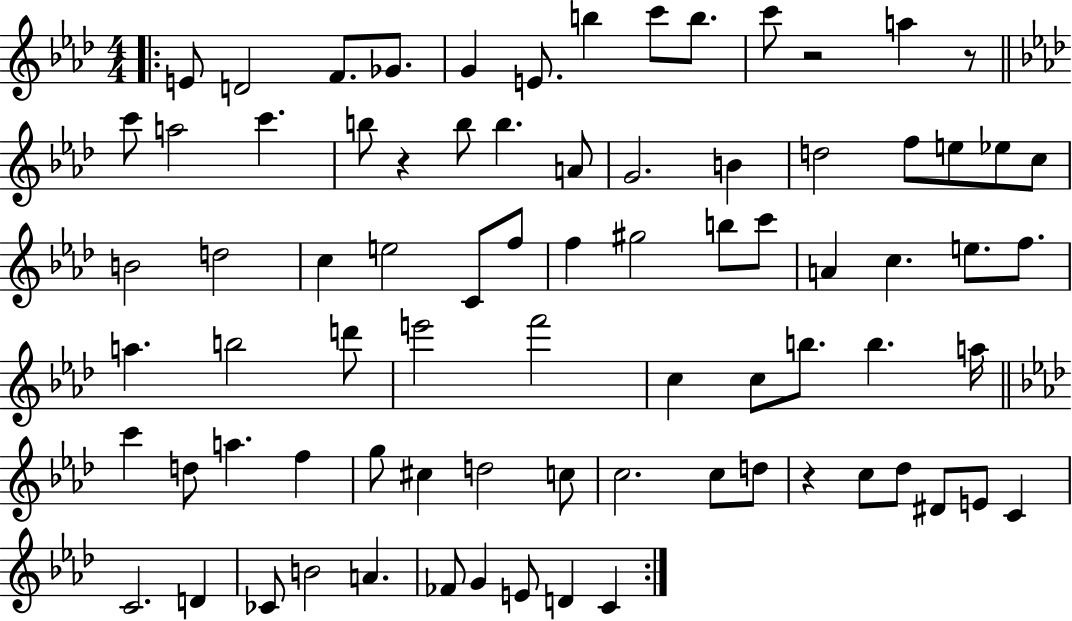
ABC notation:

X:1
T:
M:4/4
L:1/8
K:Ab
|: =E =D4 F3/2 _G3/2 | G2 =E3/2 =b2 c' =b3/2 | c' z4 =a2 z ||
K:Ab
c' =a4 c'3 | =b z2 =b =b3 =A | G6 =B2 | =d4 f =e _e c |
=B4 =d4 | c2 =e4 C f | f2 ^g4 =b c' | =A2 c3 =e3/2 f3/2 |
=a3 =b4 =d' | =e'4 f'4 | c2 c =b3/2 =b3 =a/2 ||
K:Ab
c'2 =d =a3 f2 | g ^c2 =d4 =c | c6 c =d | z2 c d ^D =E C2 |
C6 =D2 | _C =B4 =A3 | _F G2 =E =D2 C2 :|